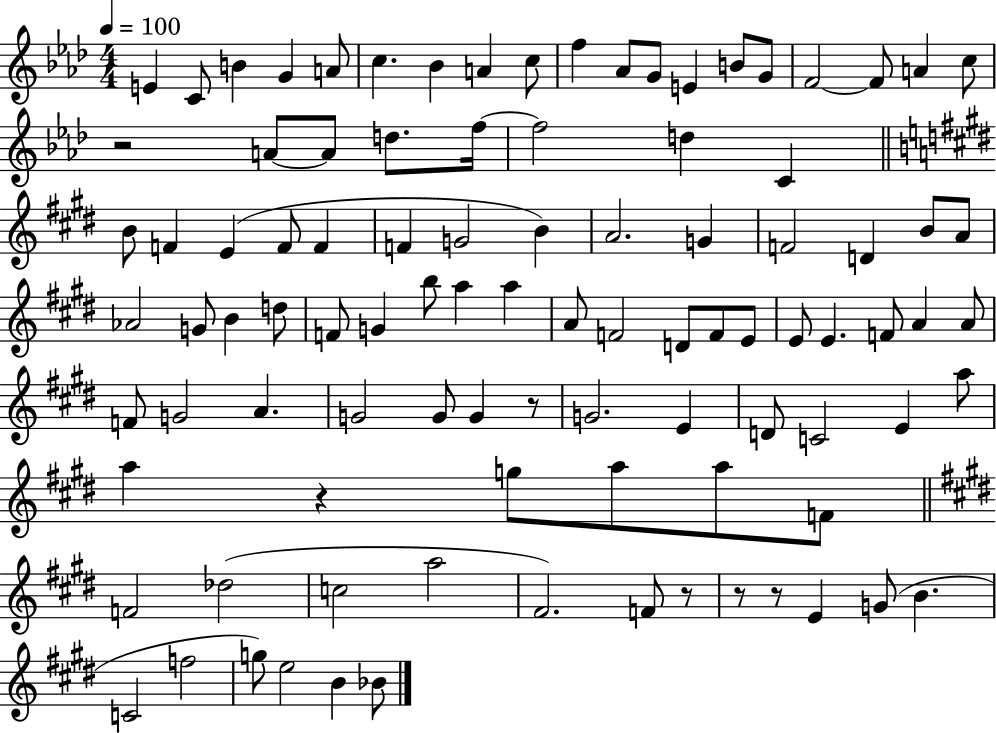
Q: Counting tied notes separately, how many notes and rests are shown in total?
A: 97